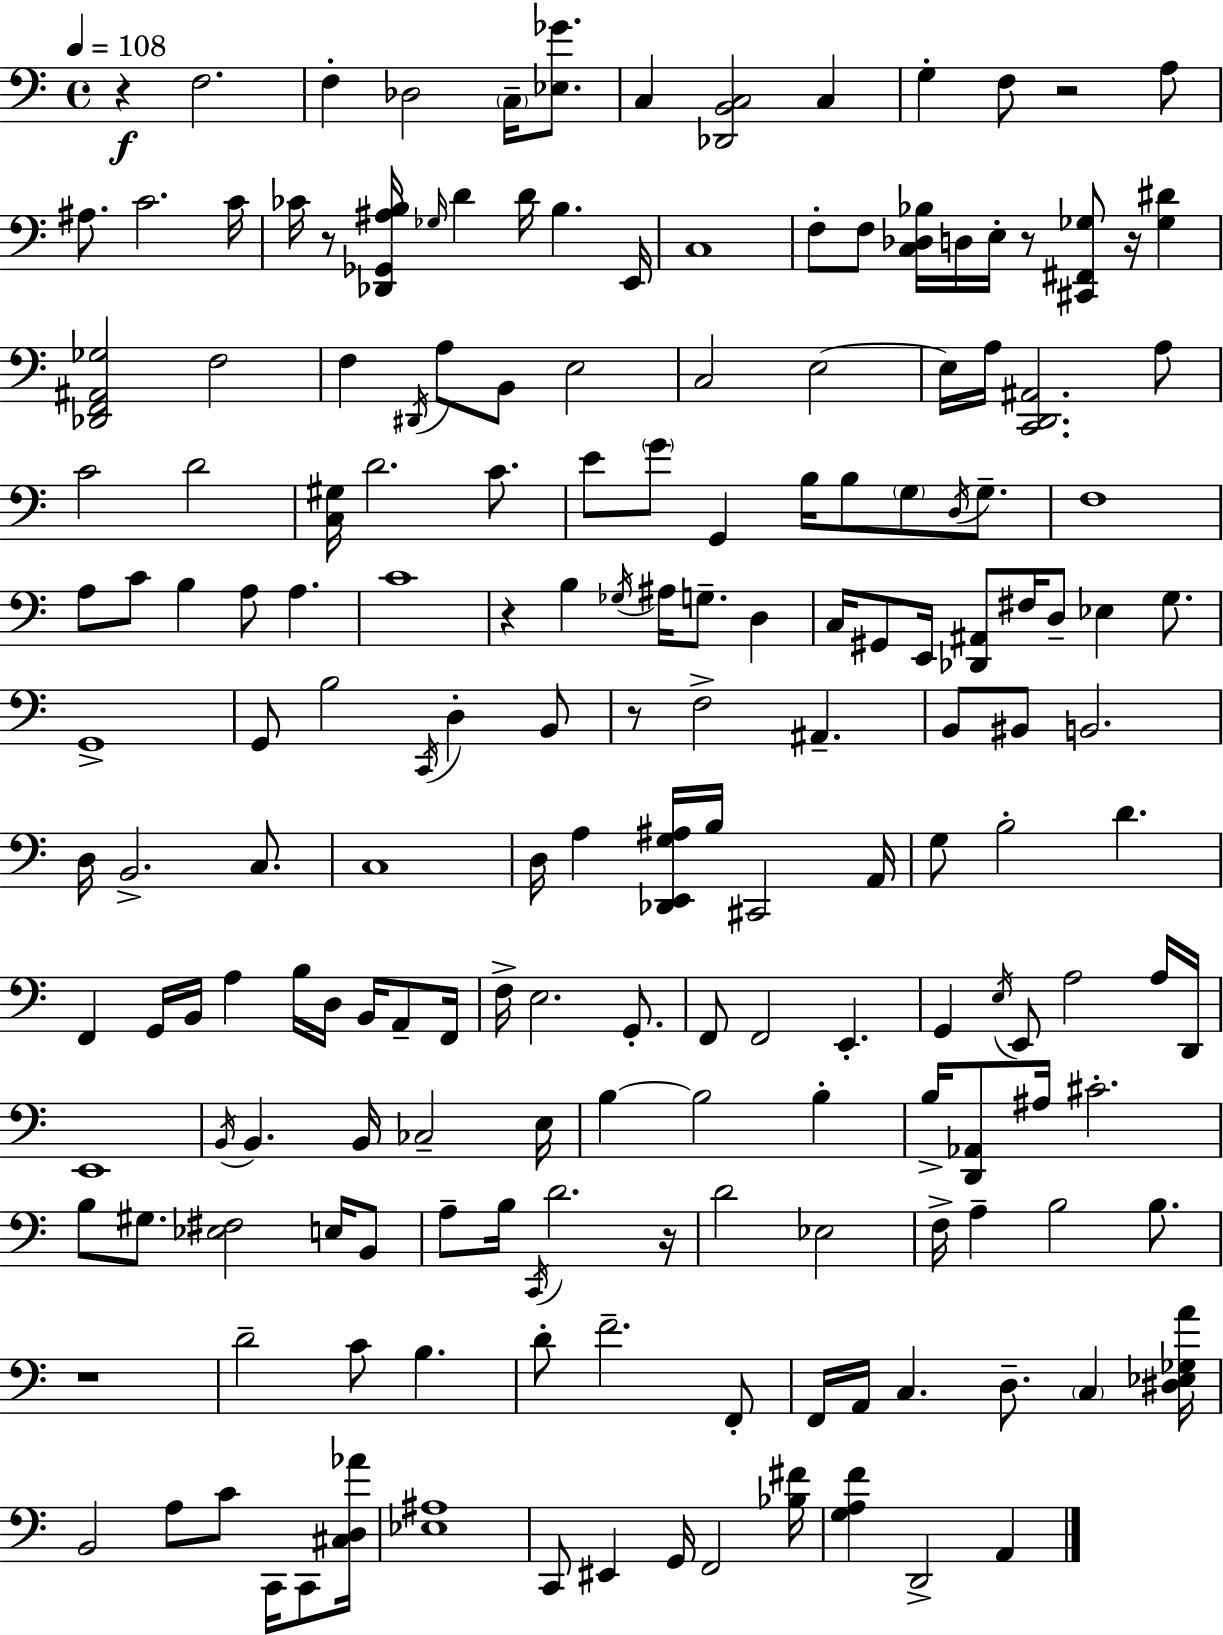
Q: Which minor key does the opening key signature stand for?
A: A minor